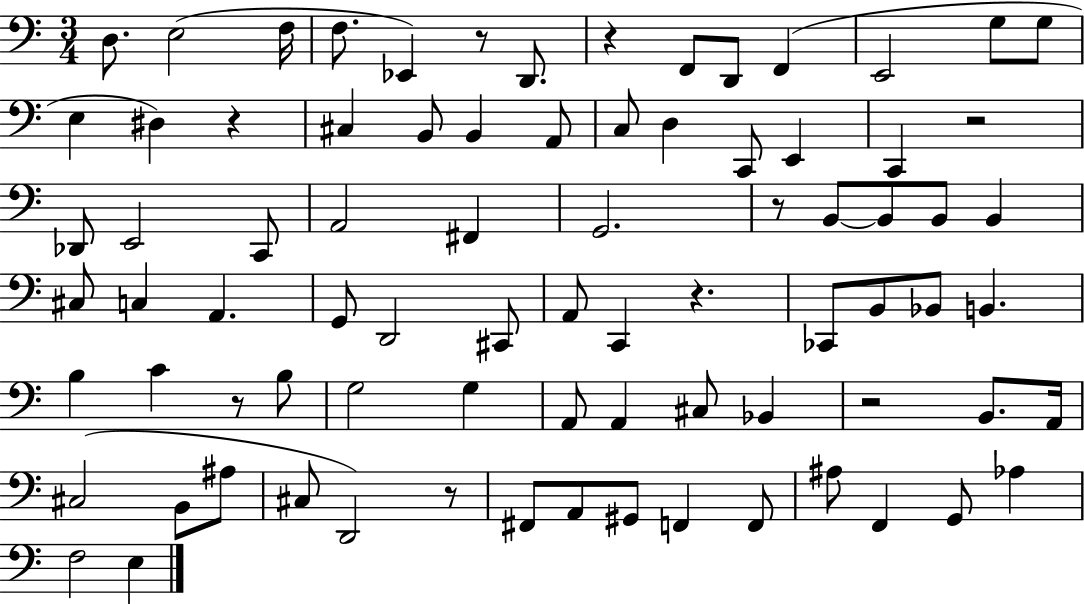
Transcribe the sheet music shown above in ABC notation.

X:1
T:
M:3/4
L:1/8
K:C clef=bass
D,3/2 (E,4 F,/2 | F,3/2 _E,,2) z D,,3/2 | z2 F,, D,, (F,,2 | E,,4 G, G, |
E,2 ^D,2) z2 | ^C,2 B,, B,,2 A,, | C, D,2 C,, E,,2 | C,,2 z4 |
_D,, E,,4 C,, | A,,4 ^F,,2 | G,,6 | z B,,- B,, B,, B,,2 |
^C, =C,2 A,,3 | G,, D,,4 ^C,, | A,, C,,2 z3 | _C,, B,, _B,, =B,,3 |
B,2 C2 z B, | G,4 G,2 | A,, A,,2 ^C, _B,,2 | z4 B,,3/2 A,,/2 |
(^C,4 B,, ^A, | ^C, D,,4) z | ^F,, A,, ^G,, =F,,2 =F,, | ^A, F,,2 G,, _A,2 |
F,4 E,2 |]